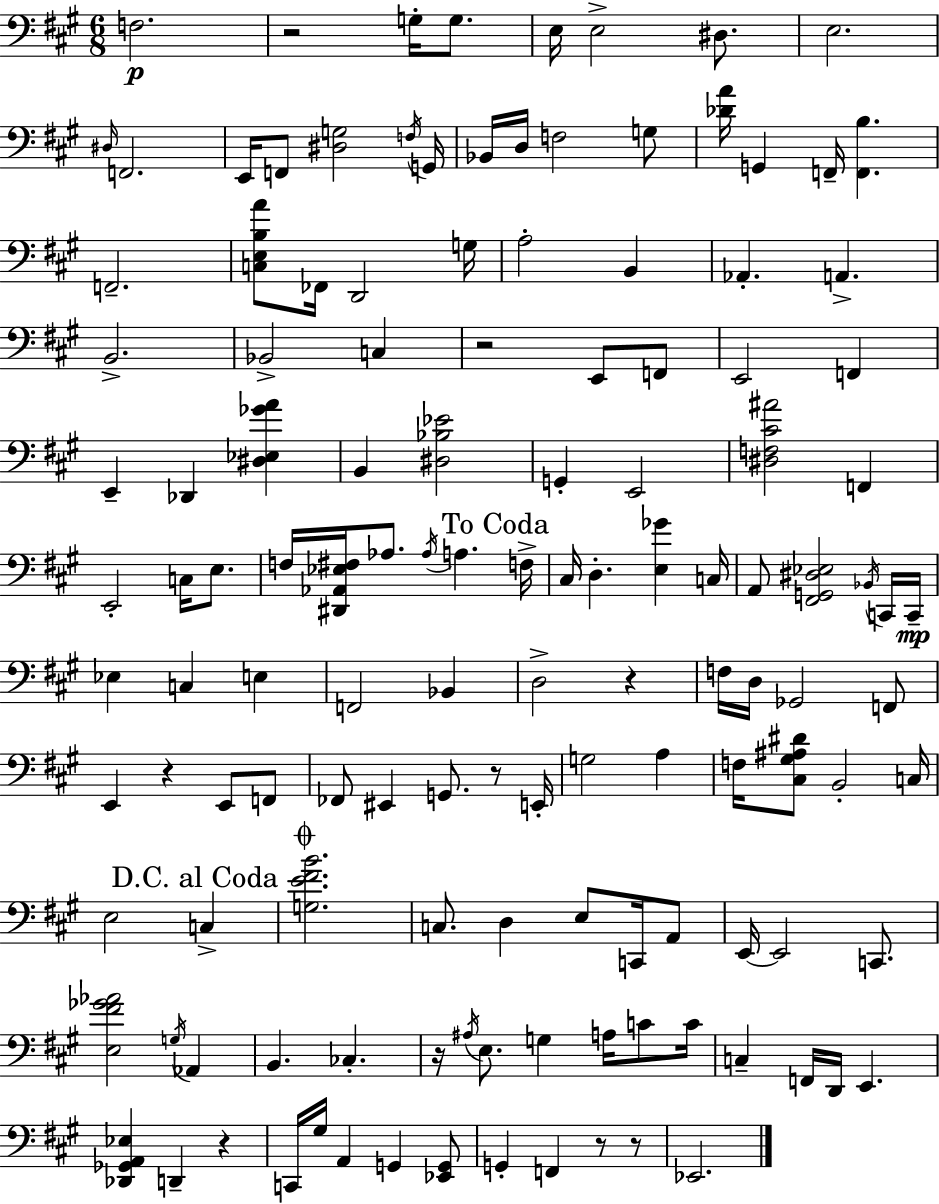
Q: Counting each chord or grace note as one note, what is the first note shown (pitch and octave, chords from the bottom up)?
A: F3